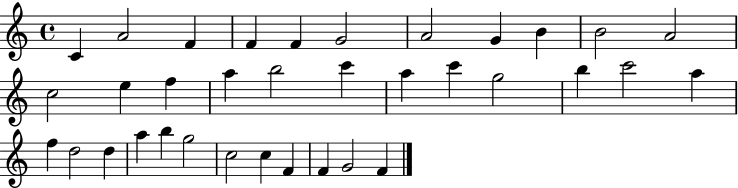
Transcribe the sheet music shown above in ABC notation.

X:1
T:
M:C
L:1/8
K:C
C2 A4 F2 | F2 F2 G4 | A4 G2 B2 | B4 A4 |
c4 e2 f2 | a2 b4 c'2 | a2 c'2 g4 | b2 c'4 a2 |
f2 d4 d2 | a2 b2 g4 | c4 c2 F2 | F2 G4 F2 |]